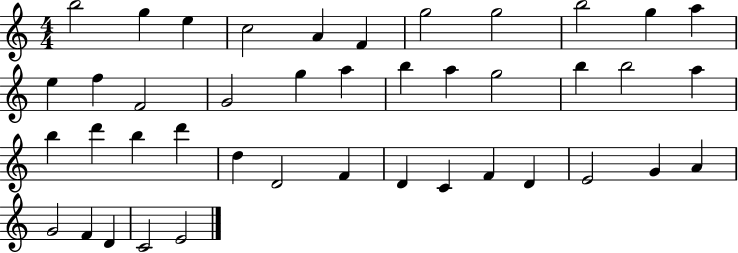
{
  \clef treble
  \numericTimeSignature
  \time 4/4
  \key c \major
  b''2 g''4 e''4 | c''2 a'4 f'4 | g''2 g''2 | b''2 g''4 a''4 | \break e''4 f''4 f'2 | g'2 g''4 a''4 | b''4 a''4 g''2 | b''4 b''2 a''4 | \break b''4 d'''4 b''4 d'''4 | d''4 d'2 f'4 | d'4 c'4 f'4 d'4 | e'2 g'4 a'4 | \break g'2 f'4 d'4 | c'2 e'2 | \bar "|."
}